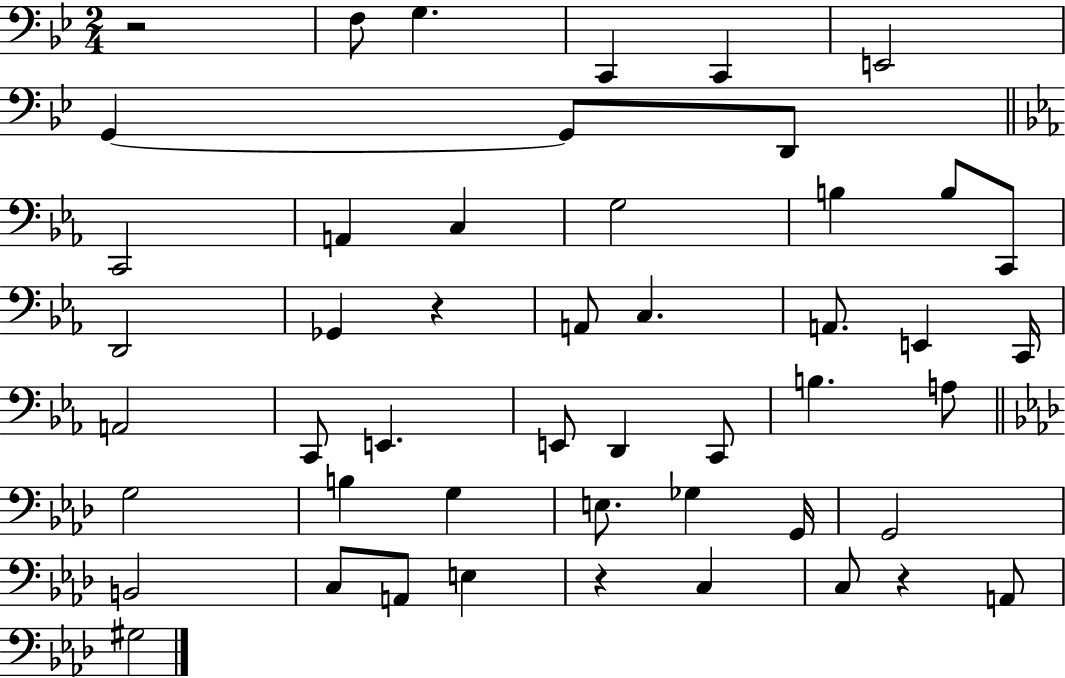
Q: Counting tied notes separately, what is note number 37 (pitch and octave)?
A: G2